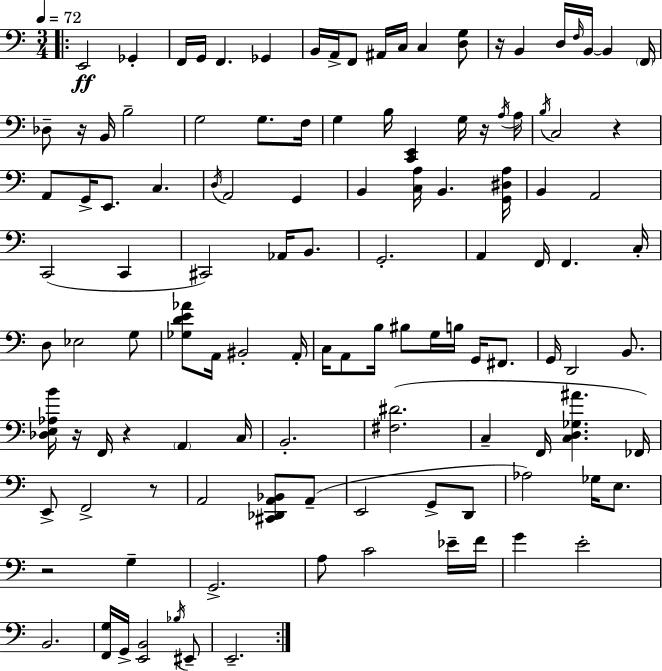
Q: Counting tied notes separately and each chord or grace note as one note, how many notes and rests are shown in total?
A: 118